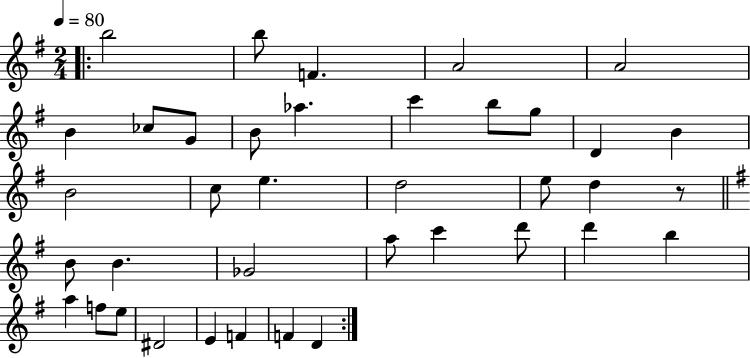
{
  \clef treble
  \numericTimeSignature
  \time 2/4
  \key g \major
  \tempo 4 = 80
  \repeat volta 2 { \bar ".|:" b''2 | b''8 f'4. | a'2 | a'2 | \break b'4 ces''8 g'8 | b'8 aes''4. | c'''4 b''8 g''8 | d'4 b'4 | \break b'2 | c''8 e''4. | d''2 | e''8 d''4 r8 | \break \bar "||" \break \key g \major b'8 b'4. | ges'2 | a''8 c'''4 d'''8 | d'''4 b''4 | \break a''4 f''8 e''8 | dis'2 | e'4 f'4 | f'4 d'4 | \break }
}